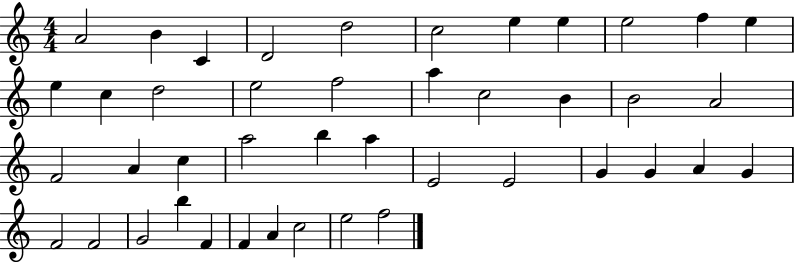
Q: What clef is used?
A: treble